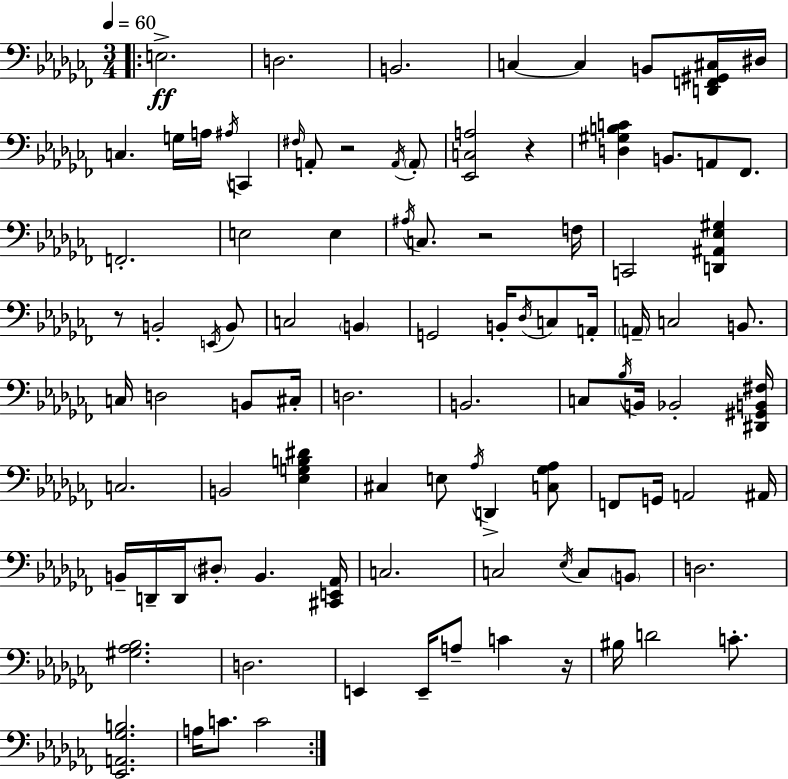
X:1
T:
M:3/4
L:1/8
Q:1/4=60
K:Abm clef=bass
|: !ff!!accent!=E,6 | =D,6 | =B,,6 | =C,2- =C,2 =B,, [=D,,=F,,^G,,^C,]/2 ^D,/2 |
=C,3 =G,/2 =A,/2 {/^A,/2} =C,,2 | {^F,/2} .=A,, z4 {/=A,,/2} .=A,, | [E,,=C,=A,]4 z2 | [=D,^G,=B,=C]2 =B,,3/2 =A,, F,,3/2 |
.=F,,6 | =E,4 =E,2 | {/^A,/2} =C,3/2 z4 =F,/2 | =C,,4 [=D,,^A,,E,^G,]2 |
z .=B,,4 {/=E,,/2} =B,, | =C,4 =B,,2 | =G,,4 .=B,,/2 {/D,/2} =C, .=A,,/2 | !tenuto!=A,,/2 =C,4 =B,,3/2 |
=C,/2 =D,4 =B,, .^C,/2 | =D,6 | =B,,6 | =C, {/B,/2} =B,,/2 ._B,,4 [^D,,^G,,=B,,^F,]/2 |
=C,6 | =B,,4 [E,=G,=B,^D]2 | ^C,2 =E, {/A,/2} !accent!=D,,2 [=C,G,A,] | =F,, =G,,/2 =A,,4 ^A,,/2 |
!tenuto!=B,,/2 !tenuto!=D,,/2 =D,,/2 .^D, =B,,3 [^C,,=E,,A,,]/2 | =C,6 | =C,4 {/E,/2} =C, =B,, | =D,6 |
[^G,A,B,]6 | =D,6 | =E,,2 !tenuto!=E,,/2 !tenuto!=A, =C2 z/2 | ^B,/2 =D4 .=C3/2 |
[E,,=A,,G,=B,]6 | =A,/2 =C3/2 =C4 :|